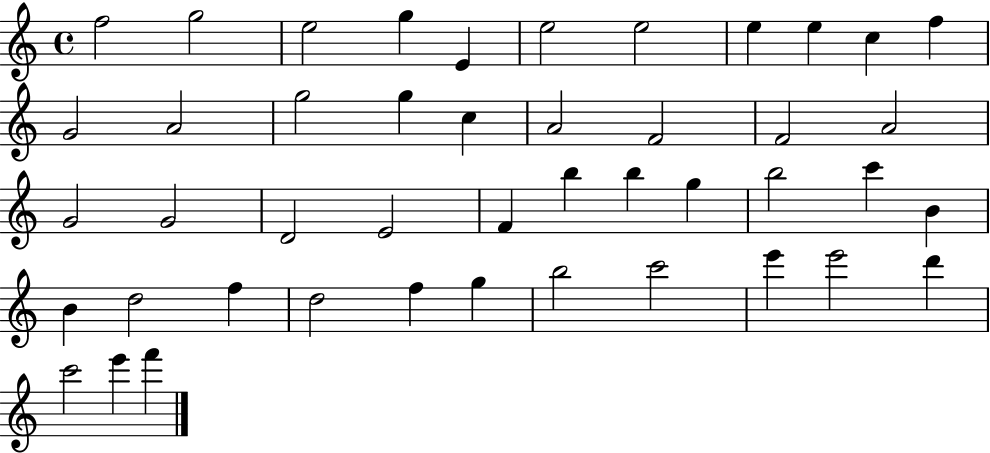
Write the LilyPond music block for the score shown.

{
  \clef treble
  \time 4/4
  \defaultTimeSignature
  \key c \major
  f''2 g''2 | e''2 g''4 e'4 | e''2 e''2 | e''4 e''4 c''4 f''4 | \break g'2 a'2 | g''2 g''4 c''4 | a'2 f'2 | f'2 a'2 | \break g'2 g'2 | d'2 e'2 | f'4 b''4 b''4 g''4 | b''2 c'''4 b'4 | \break b'4 d''2 f''4 | d''2 f''4 g''4 | b''2 c'''2 | e'''4 e'''2 d'''4 | \break c'''2 e'''4 f'''4 | \bar "|."
}